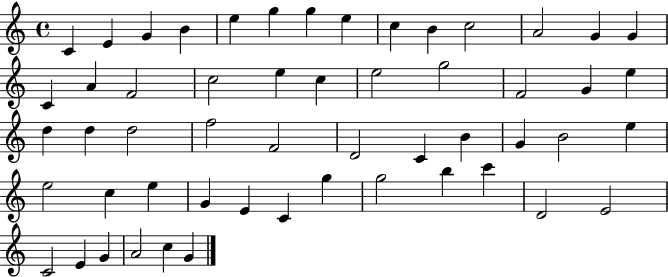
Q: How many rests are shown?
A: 0